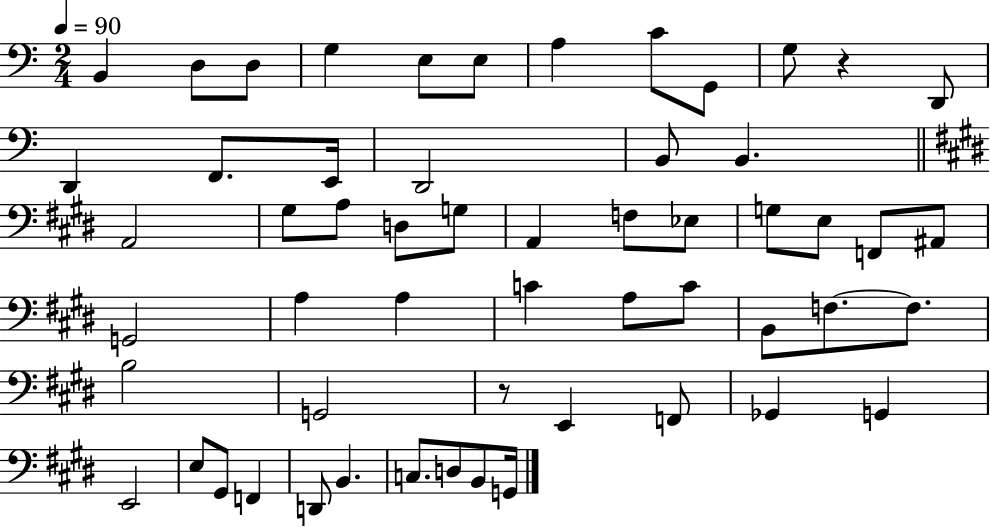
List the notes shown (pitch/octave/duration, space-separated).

B2/q D3/e D3/e G3/q E3/e E3/e A3/q C4/e G2/e G3/e R/q D2/e D2/q F2/e. E2/s D2/h B2/e B2/q. A2/h G#3/e A3/e D3/e G3/e A2/q F3/e Eb3/e G3/e E3/e F2/e A#2/e G2/h A3/q A3/q C4/q A3/e C4/e B2/e F3/e. F3/e. B3/h G2/h R/e E2/q F2/e Gb2/q G2/q E2/h E3/e G#2/e F2/q D2/e B2/q. C3/e. D3/e B2/e G2/s